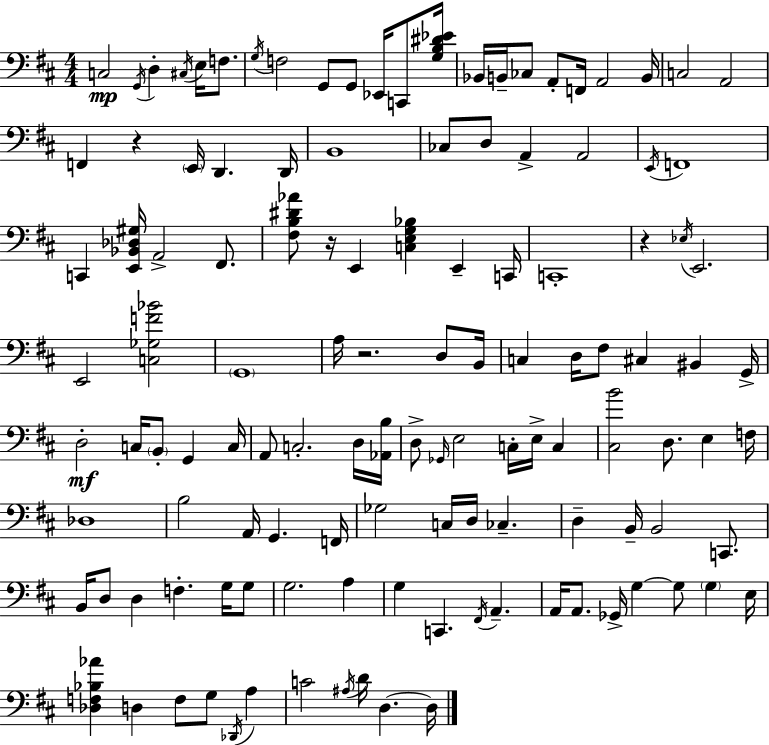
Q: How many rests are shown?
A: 4